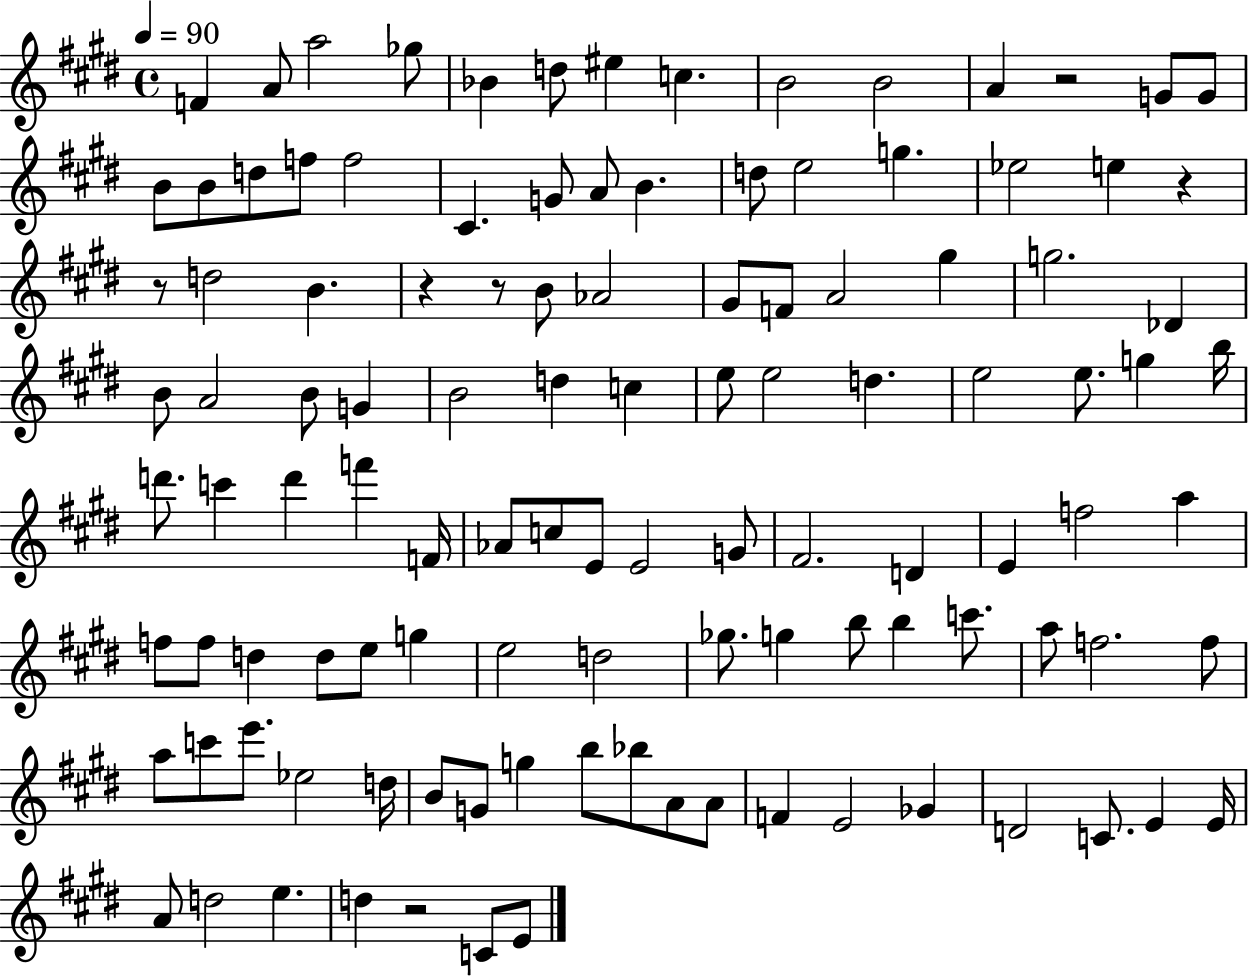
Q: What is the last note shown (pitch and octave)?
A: E4